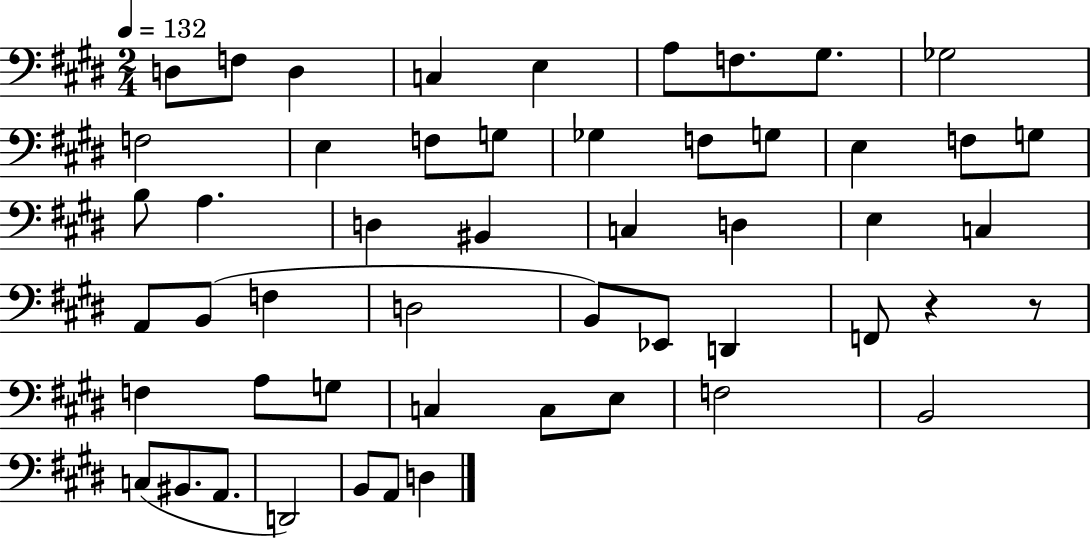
{
  \clef bass
  \numericTimeSignature
  \time 2/4
  \key e \major
  \tempo 4 = 132
  d8 f8 d4 | c4 e4 | a8 f8. gis8. | ges2 | \break f2 | e4 f8 g8 | ges4 f8 g8 | e4 f8 g8 | \break b8 a4. | d4 bis,4 | c4 d4 | e4 c4 | \break a,8 b,8( f4 | d2 | b,8) ees,8 d,4 | f,8 r4 r8 | \break f4 a8 g8 | c4 c8 e8 | f2 | b,2 | \break c8( bis,8. a,8. | d,2) | b,8 a,8 d4 | \bar "|."
}